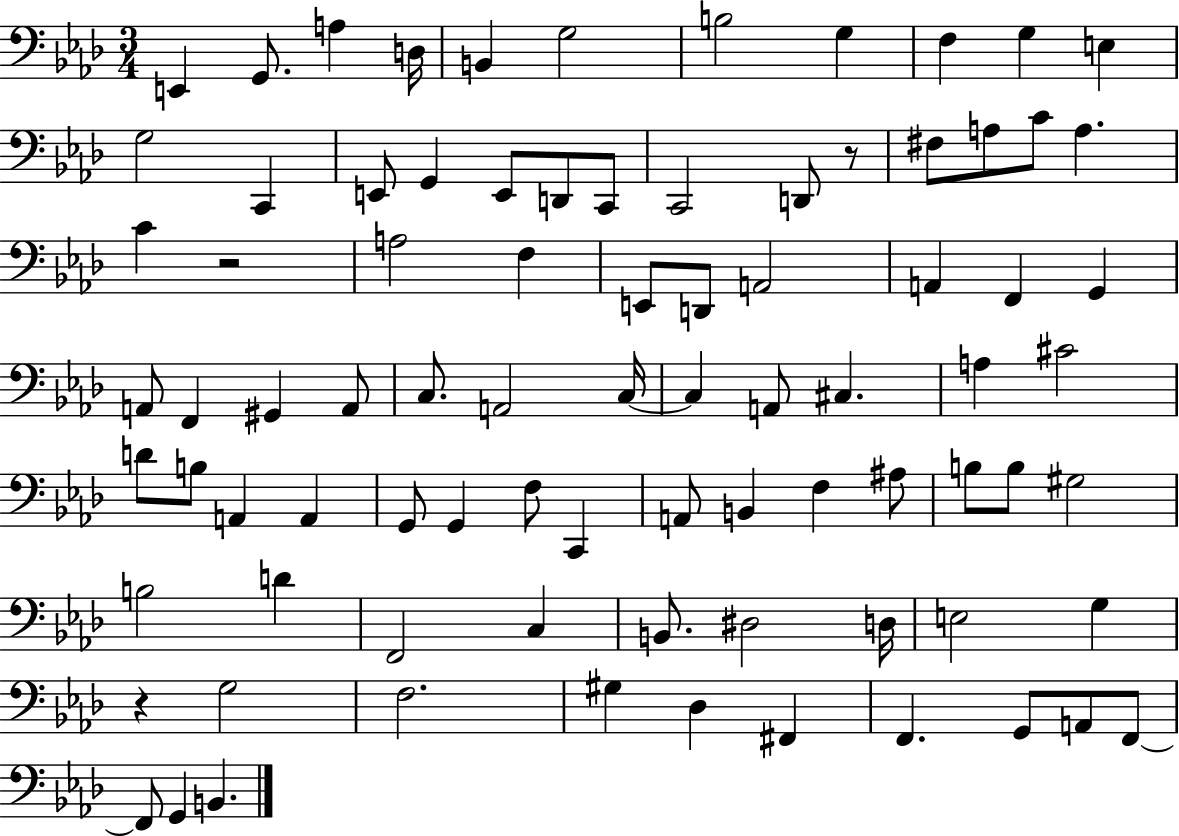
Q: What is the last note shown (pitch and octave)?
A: B2